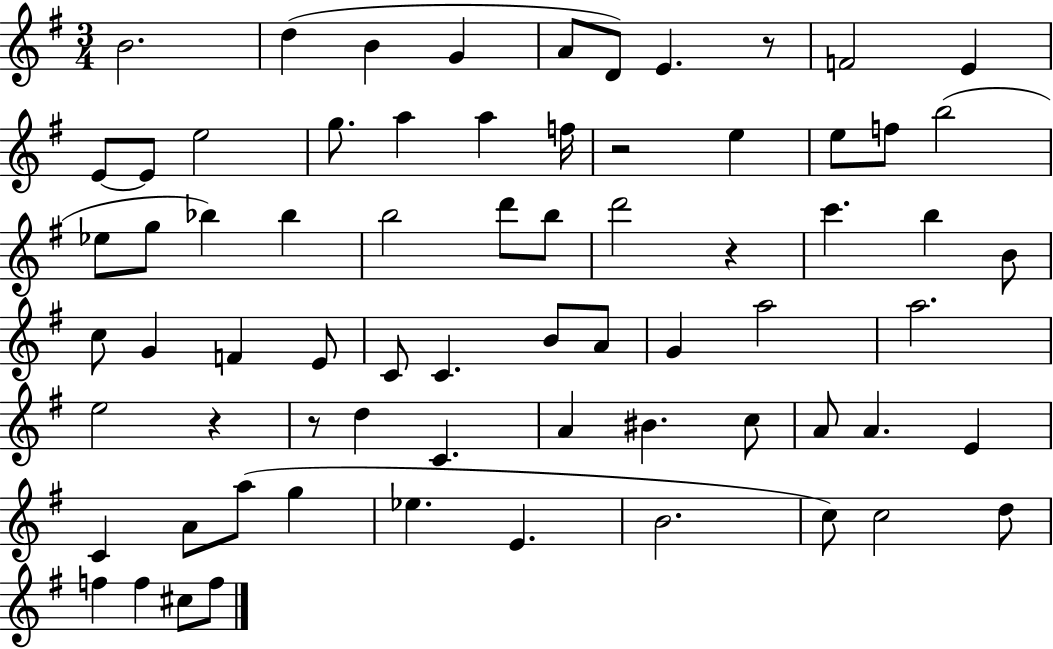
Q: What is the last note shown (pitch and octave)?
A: F5